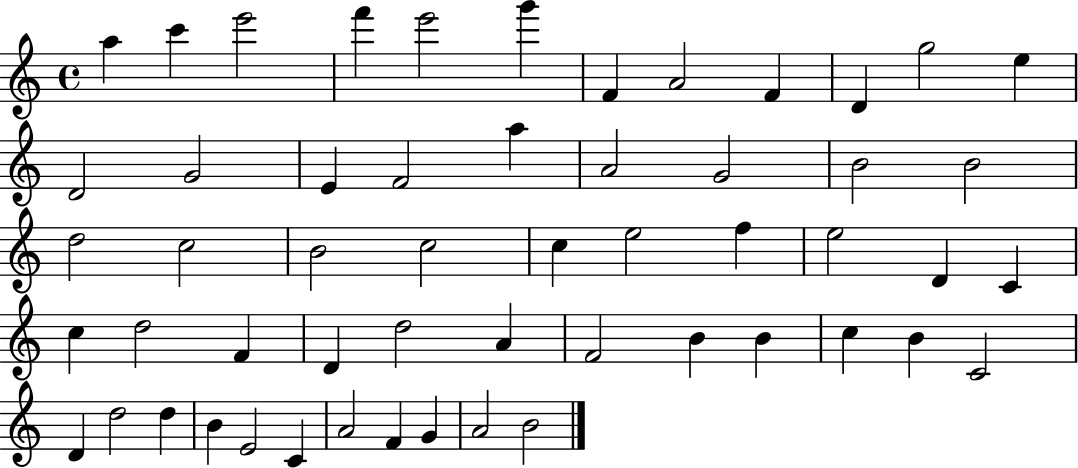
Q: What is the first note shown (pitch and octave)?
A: A5